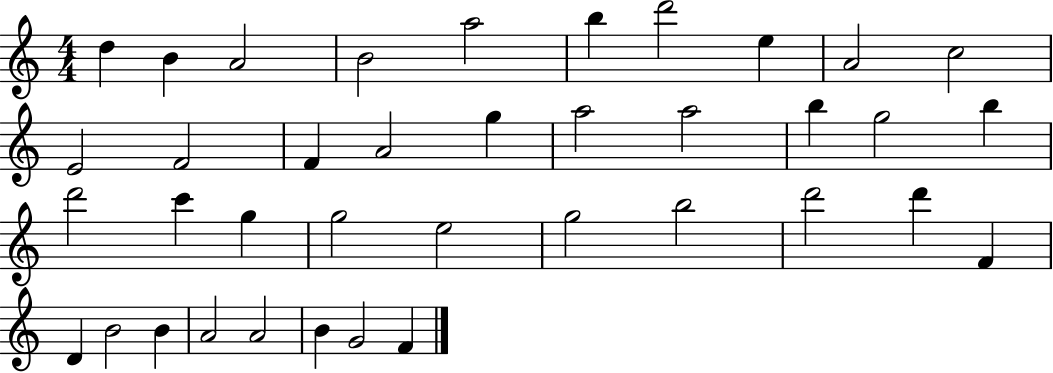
X:1
T:
M:4/4
L:1/8
K:C
d2 B2 A4 | B4 a4 | b2 d'4 e2 | A4 c4 |
E4 F4 | F2 A4 g2 | a4 a4 | b2 g4 b2 |
d'4 c'2 g2 | g4 e4 | g4 b4 | d'4 d'2 F2 |
D2 B4 B2 | A4 A4 | B2 G4 F2 |]